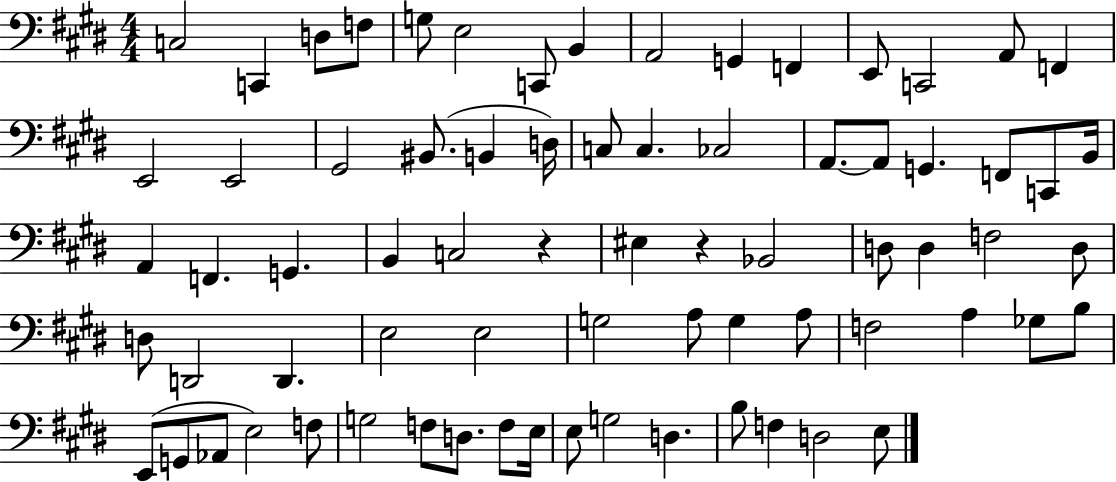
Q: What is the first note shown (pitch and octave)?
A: C3